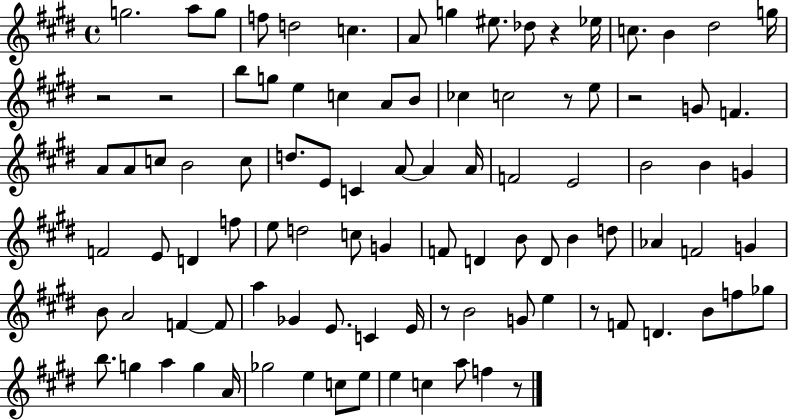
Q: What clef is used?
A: treble